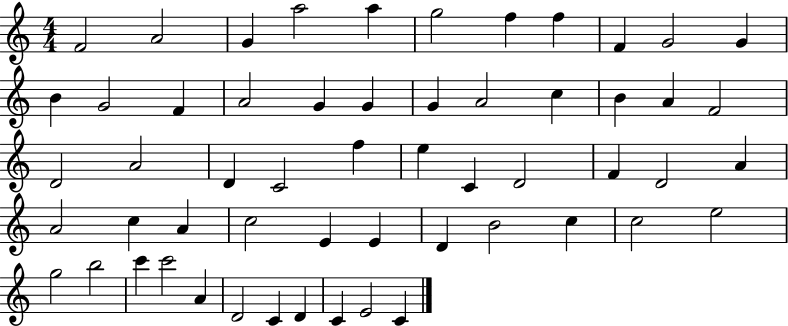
F4/h A4/h G4/q A5/h A5/q G5/h F5/q F5/q F4/q G4/h G4/q B4/q G4/h F4/q A4/h G4/q G4/q G4/q A4/h C5/q B4/q A4/q F4/h D4/h A4/h D4/q C4/h F5/q E5/q C4/q D4/h F4/q D4/h A4/q A4/h C5/q A4/q C5/h E4/q E4/q D4/q B4/h C5/q C5/h E5/h G5/h B5/h C6/q C6/h A4/q D4/h C4/q D4/q C4/q E4/h C4/q